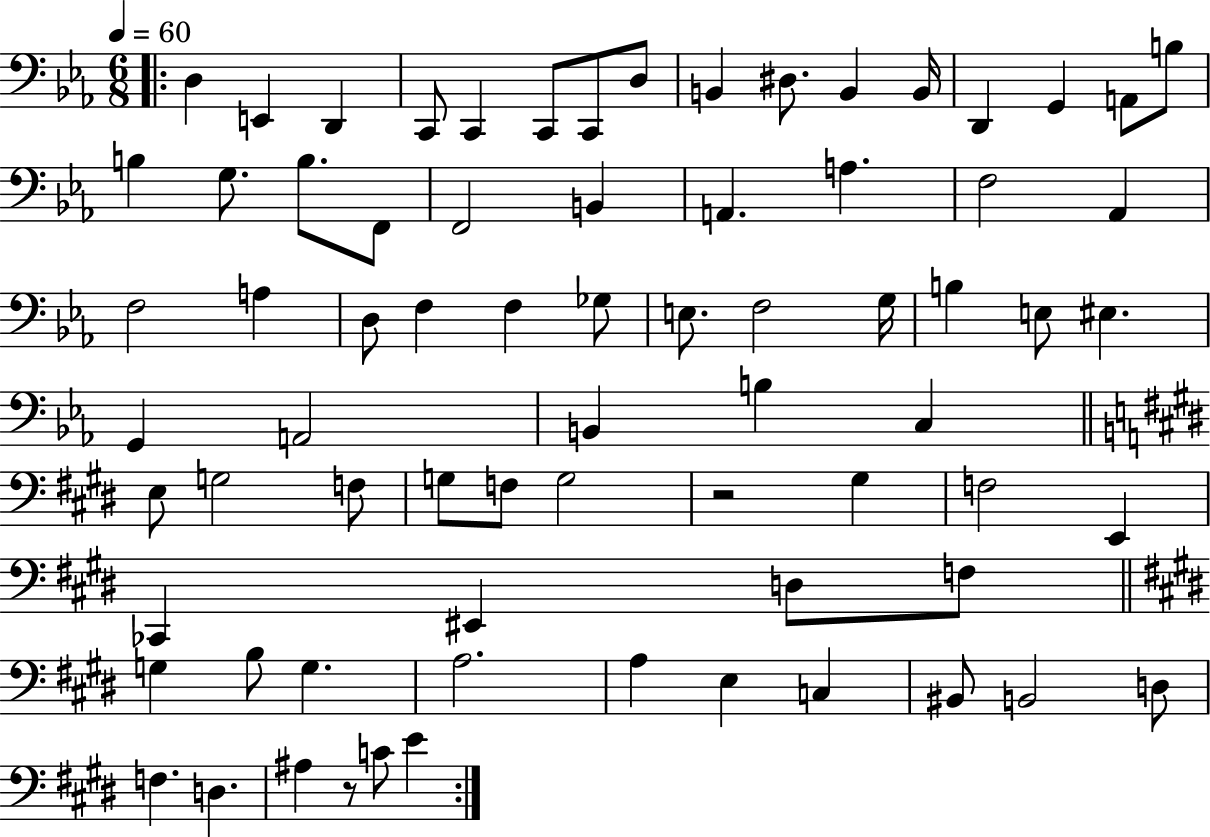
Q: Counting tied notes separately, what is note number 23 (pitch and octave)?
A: A2